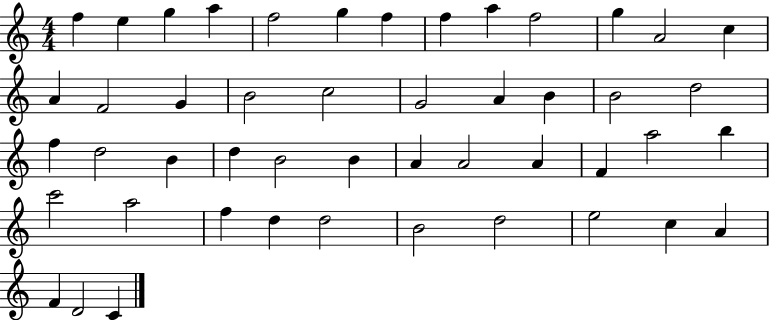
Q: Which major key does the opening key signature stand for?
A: C major